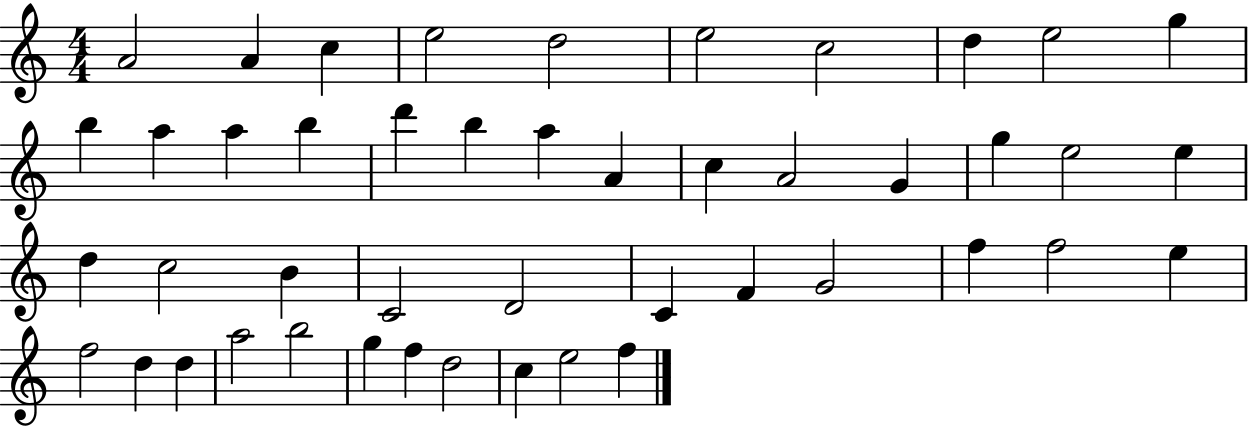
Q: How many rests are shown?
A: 0